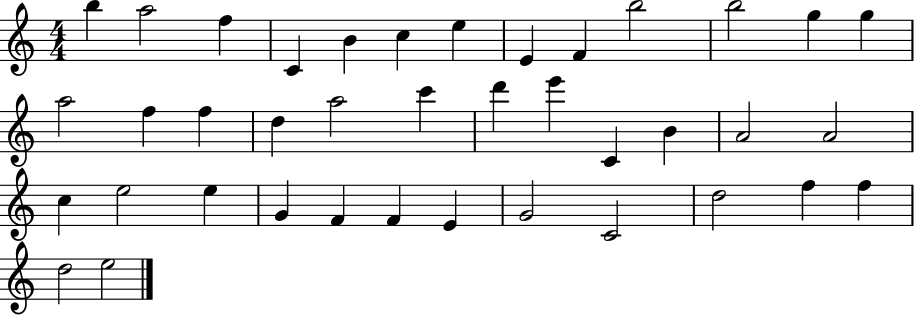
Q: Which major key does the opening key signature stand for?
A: C major